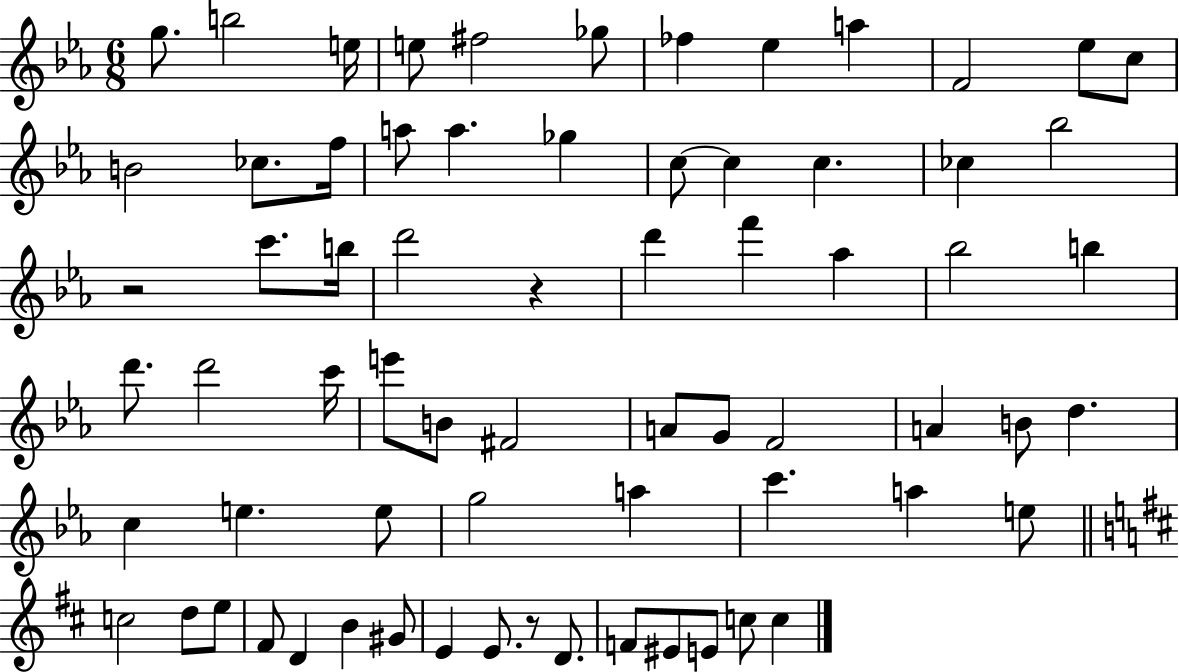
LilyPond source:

{
  \clef treble
  \numericTimeSignature
  \time 6/8
  \key ees \major
  g''8. b''2 e''16 | e''8 fis''2 ges''8 | fes''4 ees''4 a''4 | f'2 ees''8 c''8 | \break b'2 ces''8. f''16 | a''8 a''4. ges''4 | c''8~ c''4 c''4. | ces''4 bes''2 | \break r2 c'''8. b''16 | d'''2 r4 | d'''4 f'''4 aes''4 | bes''2 b''4 | \break d'''8. d'''2 c'''16 | e'''8 b'8 fis'2 | a'8 g'8 f'2 | a'4 b'8 d''4. | \break c''4 e''4. e''8 | g''2 a''4 | c'''4. a''4 e''8 | \bar "||" \break \key b \minor c''2 d''8 e''8 | fis'8 d'4 b'4 gis'8 | e'4 e'8. r8 d'8. | f'8 eis'8 e'8 c''8 c''4 | \break \bar "|."
}